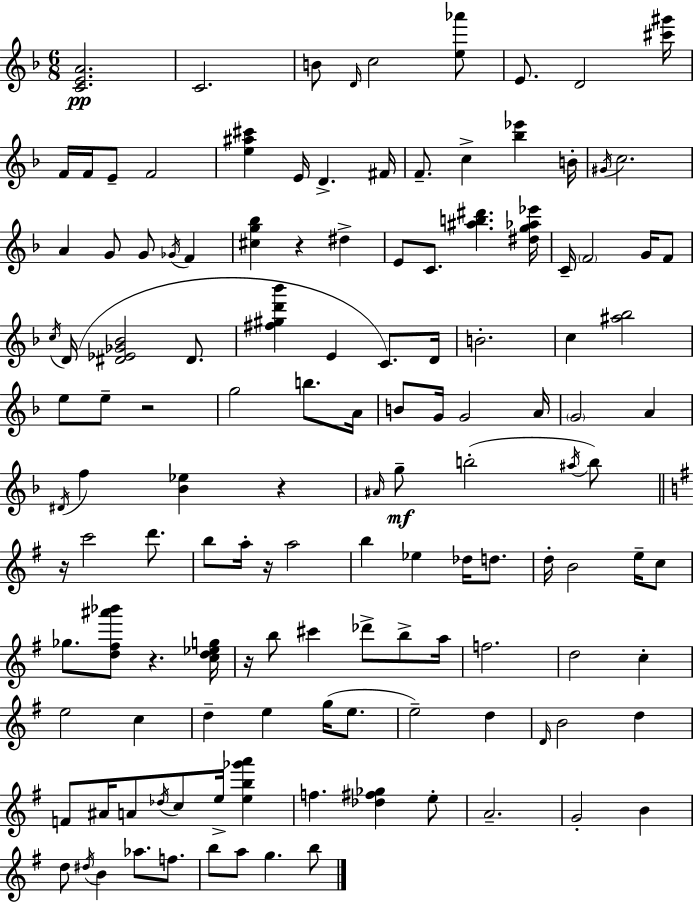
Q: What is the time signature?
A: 6/8